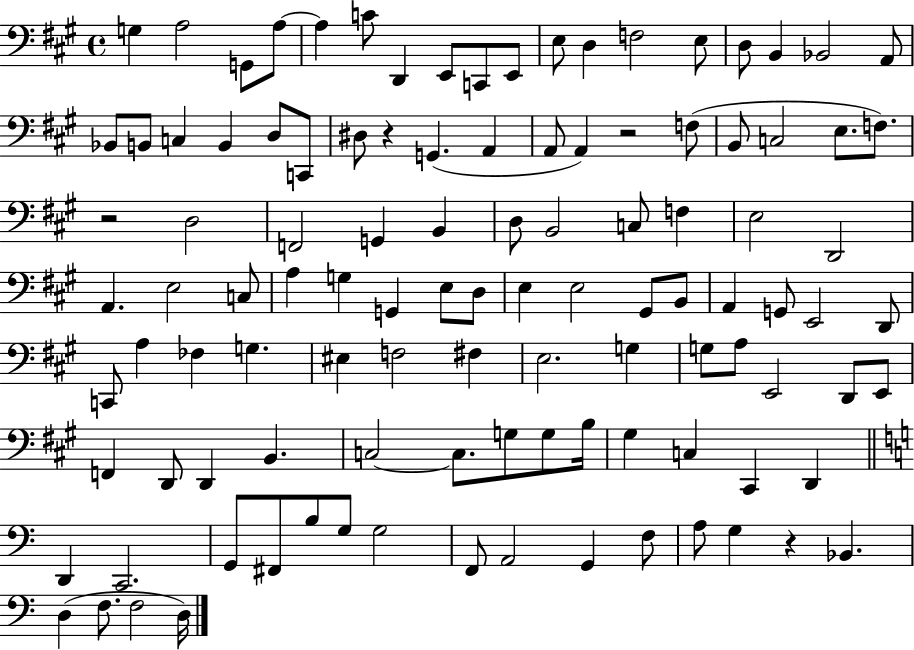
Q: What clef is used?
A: bass